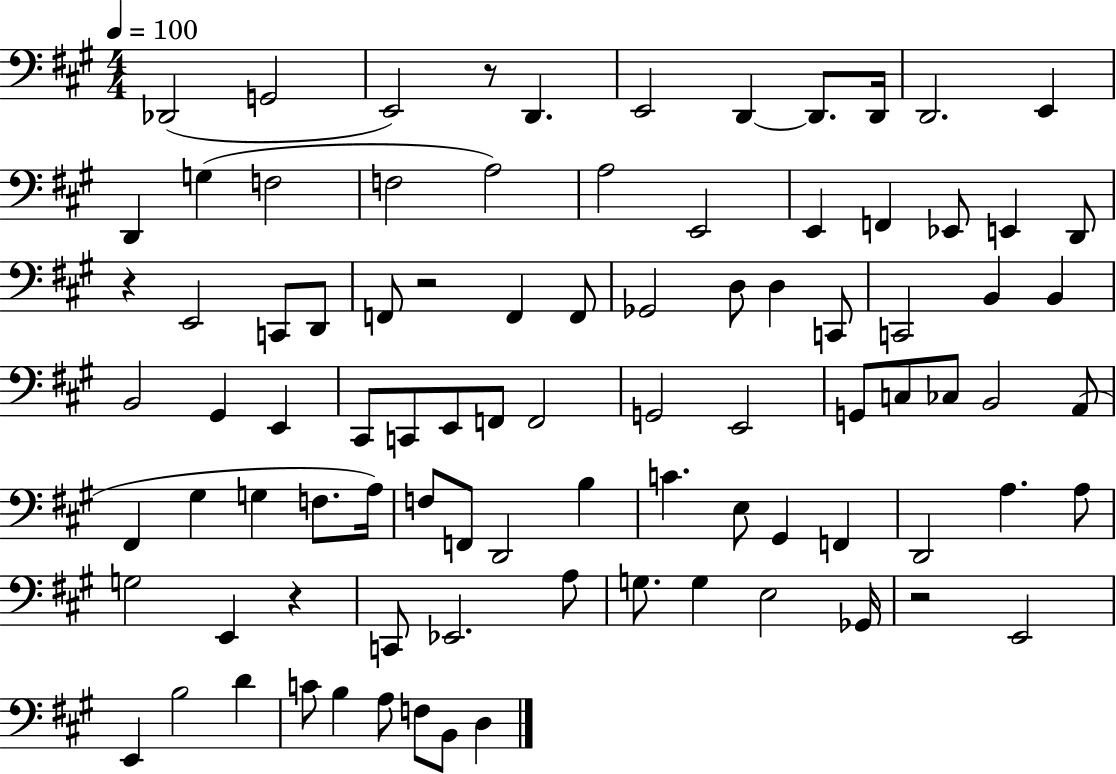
Db2/h G2/h E2/h R/e D2/q. E2/h D2/q D2/e. D2/s D2/h. E2/q D2/q G3/q F3/h F3/h A3/h A3/h E2/h E2/q F2/q Eb2/e E2/q D2/e R/q E2/h C2/e D2/e F2/e R/h F2/q F2/e Gb2/h D3/e D3/q C2/e C2/h B2/q B2/q B2/h G#2/q E2/q C#2/e C2/e E2/e F2/e F2/h G2/h E2/h G2/e C3/e Cb3/e B2/h A2/e F#2/q G#3/q G3/q F3/e. A3/s F3/e F2/e D2/h B3/q C4/q. E3/e G#2/q F2/q D2/h A3/q. A3/e G3/h E2/q R/q C2/e Eb2/h. A3/e G3/e. G3/q E3/h Gb2/s R/h E2/h E2/q B3/h D4/q C4/e B3/q A3/e F3/e B2/e D3/q